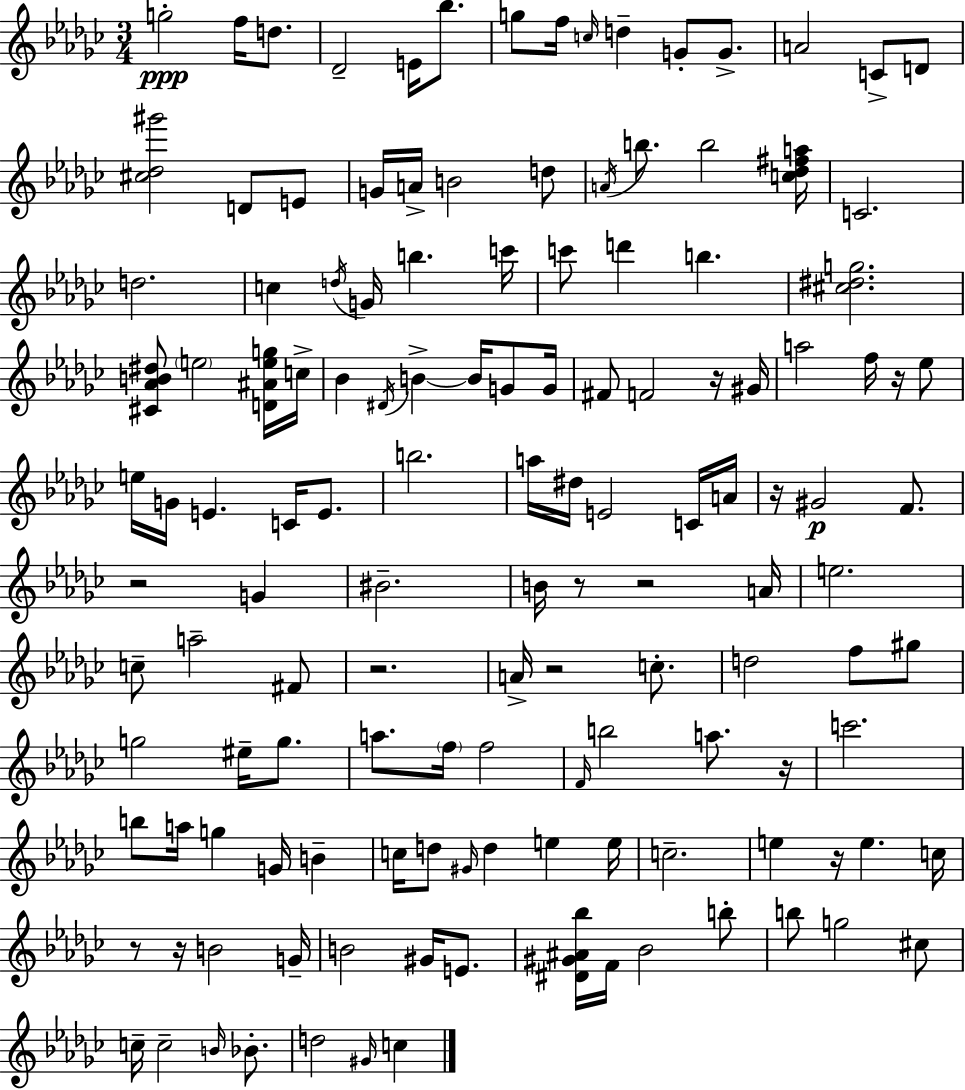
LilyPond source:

{
  \clef treble
  \numericTimeSignature
  \time 3/4
  \key ees \minor
  g''2-.\ppp f''16 d''8. | des'2-- e'16 bes''8. | g''8 f''16 \grace { c''16 } d''4-- g'8-. g'8.-> | a'2 c'8-> d'8 | \break <cis'' des'' gis'''>2 d'8 e'8 | g'16 a'16-> b'2 d''8 | \acciaccatura { a'16 } b''8. b''2 <c'' des'' fis'' a''>16 | c'2. | \break d''2. | c''4 \acciaccatura { d''16 } g'16 b''4. c'''16 | c'''8 d'''4 b''4. | <cis'' dis'' g''>2. | \break <cis' aes' b' dis''>8 \parenthesize e''2 <d' ais' e'' g''>16 c''16-> | bes'4 \acciaccatura { dis'16 } b'4->~ b'16 g'8 g'16 | fis'8 f'2 r16 gis'16 | a''2 f''16 r16 ees''8 | \break e''16 g'16 e'4. c'16 e'8. | b''2. | a''16 dis''16 e'2 c'16 a'16 | r16 gis'2\p f'8. | \break r2 g'4 | bis'2.-- | b'16 r8 r2 a'16 | e''2. | \break c''8-- a''2-- fis'8 | r2. | a'16-> r2 c''8.-. | d''2 f''8 gis''8 | \break g''2 eis''16-- g''8. | a''8. \parenthesize f''16 f''2 | \grace { f'16 } b''2 a''8. r16 | c'''2. | \break b''8 a''16 g''4 g'16 b'4-- | c''16 d''8 \grace { gis'16 } d''4 e''4 e''16 | c''2.-- | e''4 r16 e''4. c''16 | \break r8 r16 b'2 g'16-- | b'2 gis'16 e'8. | <dis' gis' ais' bes''>16 f'16 bes'2 b''8-. | b''8 g''2 cis''8 | \break c''16-- c''2-- \grace { b'16 } bes'8.-. | d''2 \grace { gis'16 } c''4 | \bar "|."
}